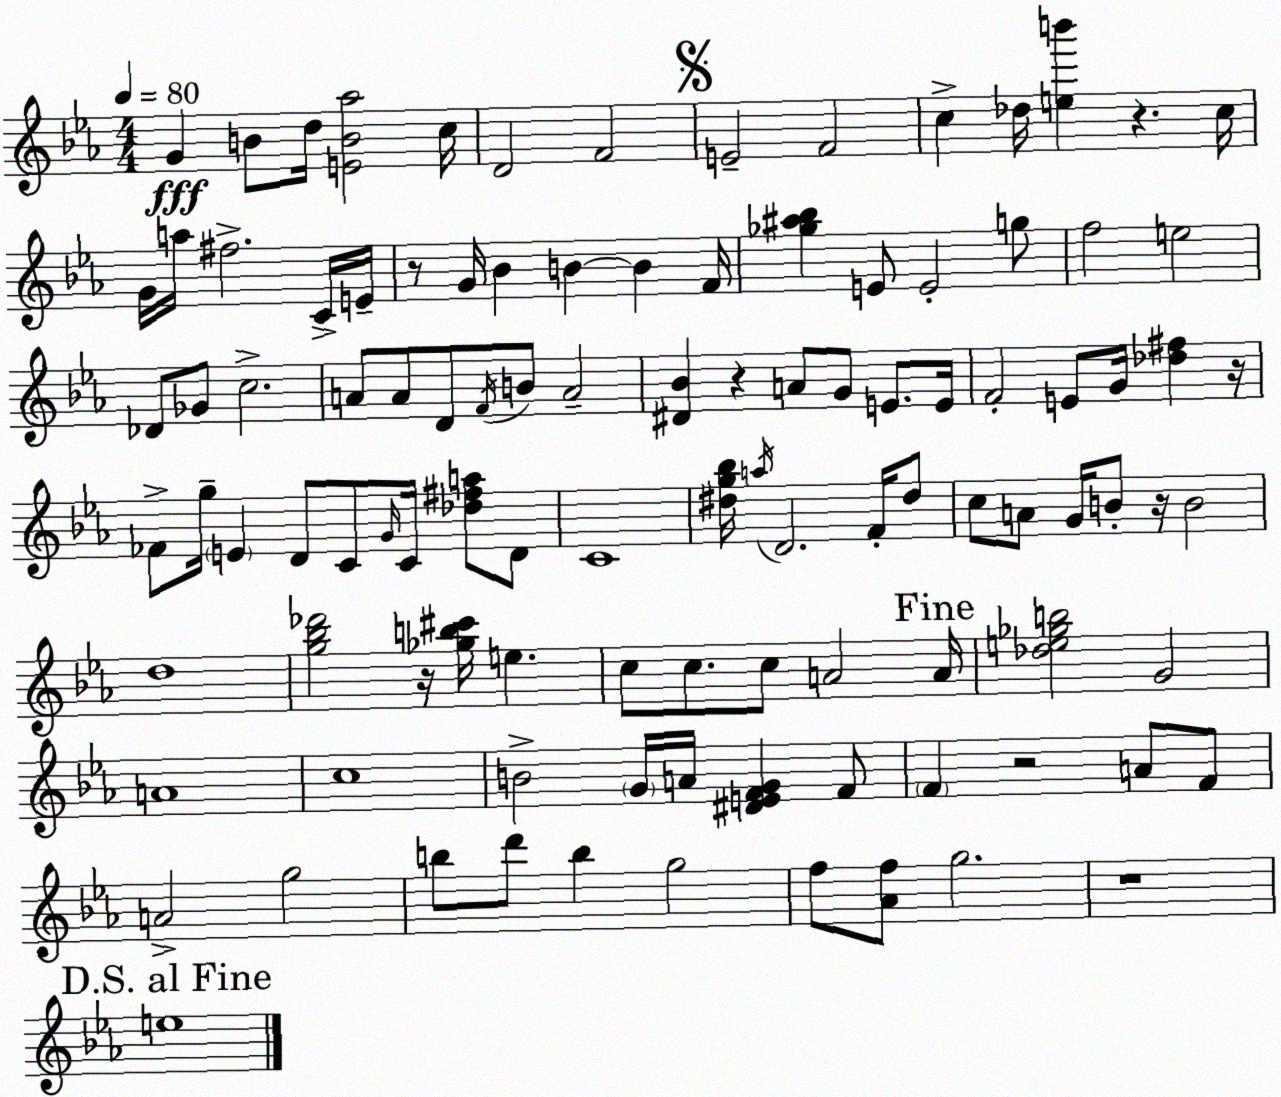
X:1
T:
M:4/4
L:1/8
Q:1/4=80
K:Eb
!fff!G2 =B d/2 [=E=Ba]4 c/2 | D4 F4 !segno!| !tenuto!=E4 F4 | !accent!c2 _d/2 [=e=b']2 z3 c/2 |
G/2 =a/2 !accent!^f6 !accent!C/2 !tenuto!=E/2 | z G/2 B2 =B2- =B2 F/2 | [_g^ab]2 =E .=E4 =g | f4 =e4 |
_D _G !accent!c6 | =A =A D {/F/2} =B !tenuto!=A4 | [^DB]2 z2 =A G =E3/2 =E/2 | .F4 =E G/2 [_d^f]2 z/2 |
!accent!_F !tenuto!g/2 =E2 D C {G/2} C/2 [_d^f=a] =D | C8 | [^dgb]/2 {/=a/2} =D6 .F/2 ^d | c =A G/2 .=B z/2 =B4 |
d8 | [gb_d']4 z/2 [_g=b^c']/2 =e3 | c c3/2 c =A4 =A/2 "^Fine"| [_d=e_g=b]4 =G4 |
=A8 | c8 | !accent!=B4 G/2 =A/2 [^D=EFG]2 F | F2 z4 =A F |
!accent!=A4 g4 | =b d' =b2 g4 | f [Af] g6 | z8 |
=e8 "^D.S. al Fine"|]